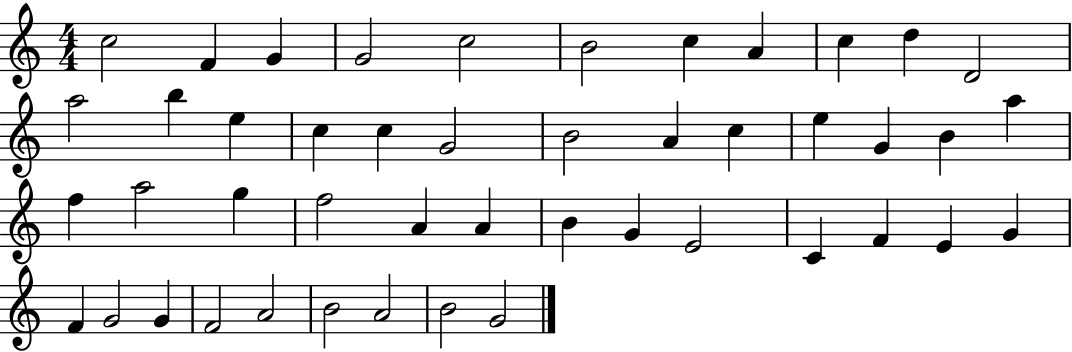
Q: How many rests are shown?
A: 0